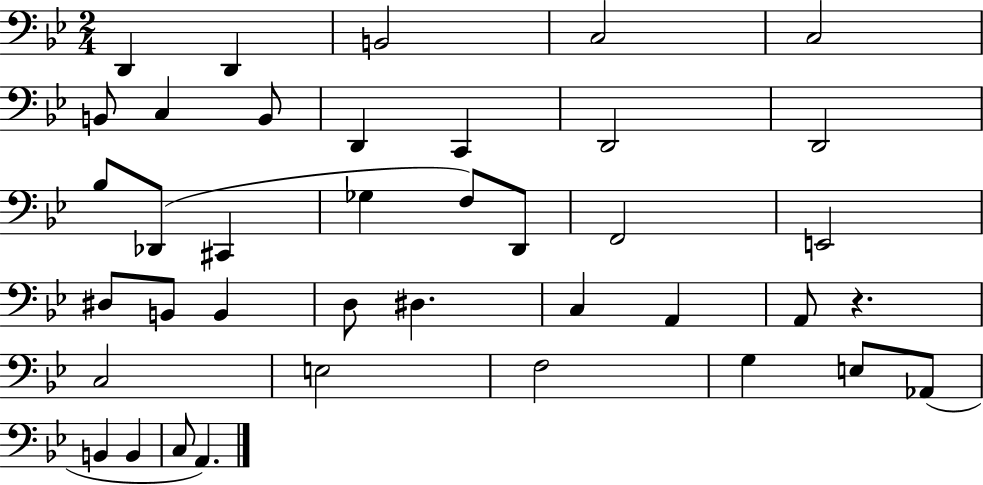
{
  \clef bass
  \numericTimeSignature
  \time 2/4
  \key bes \major
  d,4 d,4 | b,2 | c2 | c2 | \break b,8 c4 b,8 | d,4 c,4 | d,2 | d,2 | \break bes8 des,8( cis,4 | ges4 f8) d,8 | f,2 | e,2 | \break dis8 b,8 b,4 | d8 dis4. | c4 a,4 | a,8 r4. | \break c2 | e2 | f2 | g4 e8 aes,8( | \break b,4 b,4 | c8 a,4.) | \bar "|."
}